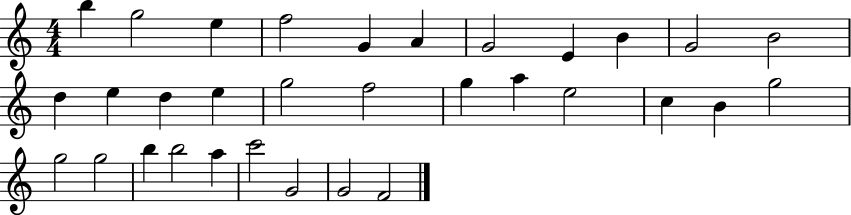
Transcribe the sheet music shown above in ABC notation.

X:1
T:
M:4/4
L:1/8
K:C
b2 g4 e2 | f4 G2 A2 | G4 E2 B2 | G4 B4 |
d2 e2 d2 e2 | g4 f4 | g2 a2 e4 | c2 B2 g4 |
g4 g4 | b2 b4 a2 | c'4 G4 | G4 F4 |]